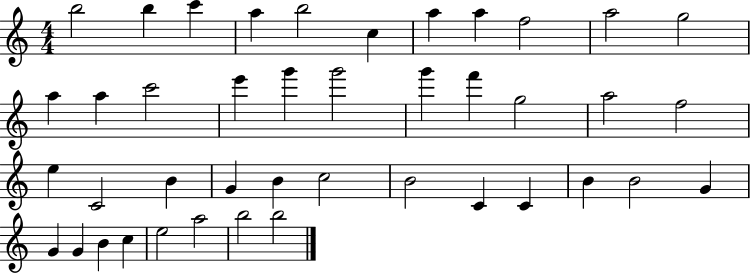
{
  \clef treble
  \numericTimeSignature
  \time 4/4
  \key c \major
  b''2 b''4 c'''4 | a''4 b''2 c''4 | a''4 a''4 f''2 | a''2 g''2 | \break a''4 a''4 c'''2 | e'''4 g'''4 g'''2 | g'''4 f'''4 g''2 | a''2 f''2 | \break e''4 c'2 b'4 | g'4 b'4 c''2 | b'2 c'4 c'4 | b'4 b'2 g'4 | \break g'4 g'4 b'4 c''4 | e''2 a''2 | b''2 b''2 | \bar "|."
}